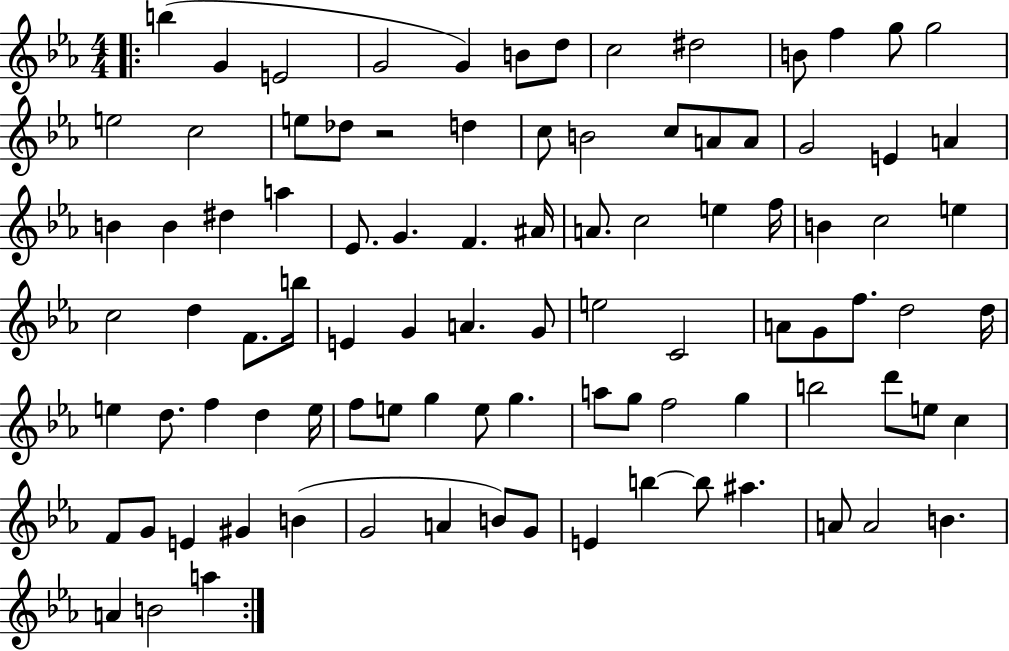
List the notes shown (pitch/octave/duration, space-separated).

B5/q G4/q E4/h G4/h G4/q B4/e D5/e C5/h D#5/h B4/e F5/q G5/e G5/h E5/h C5/h E5/e Db5/e R/h D5/q C5/e B4/h C5/e A4/e A4/e G4/h E4/q A4/q B4/q B4/q D#5/q A5/q Eb4/e. G4/q. F4/q. A#4/s A4/e. C5/h E5/q F5/s B4/q C5/h E5/q C5/h D5/q F4/e. B5/s E4/q G4/q A4/q. G4/e E5/h C4/h A4/e G4/e F5/e. D5/h D5/s E5/q D5/e. F5/q D5/q E5/s F5/e E5/e G5/q E5/e G5/q. A5/e G5/e F5/h G5/q B5/h D6/e E5/e C5/q F4/e G4/e E4/q G#4/q B4/q G4/h A4/q B4/e G4/e E4/q B5/q B5/e A#5/q. A4/e A4/h B4/q. A4/q B4/h A5/q